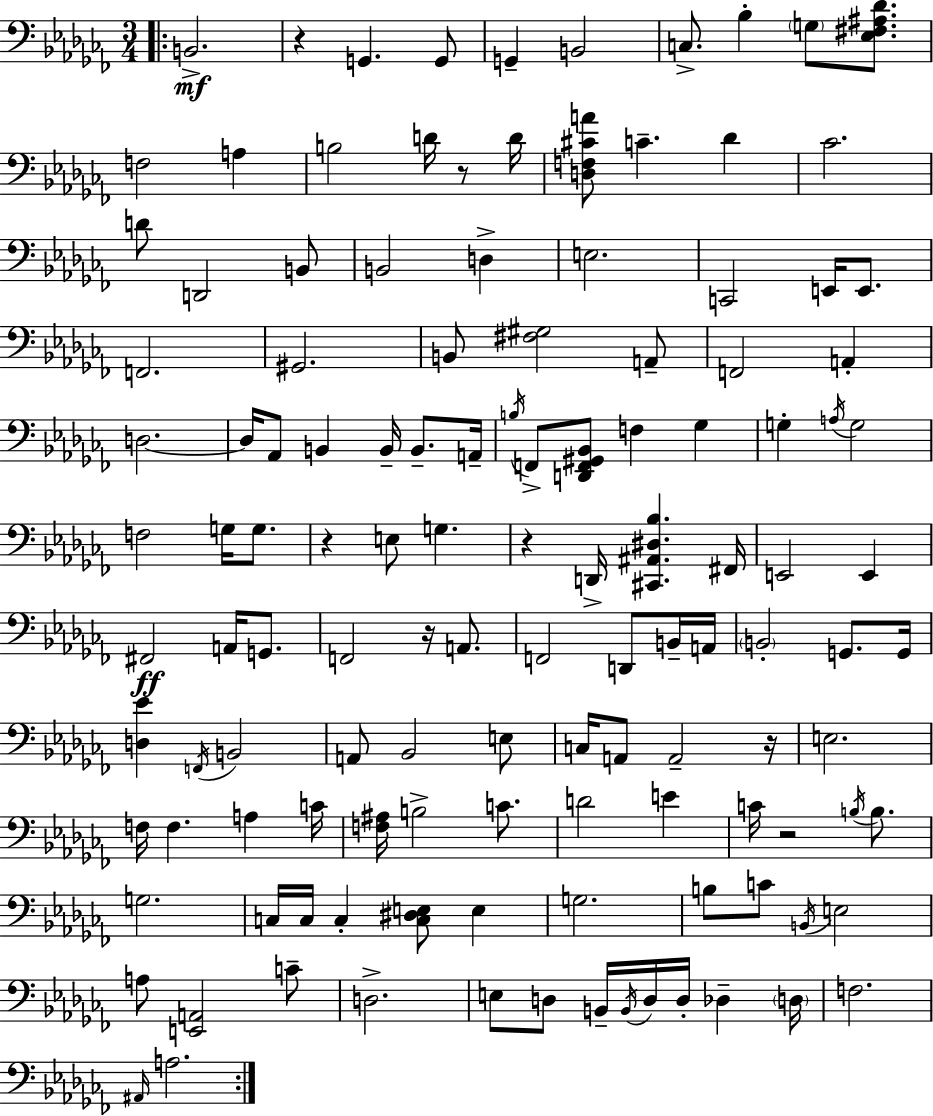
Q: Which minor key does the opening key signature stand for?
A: Ab minor